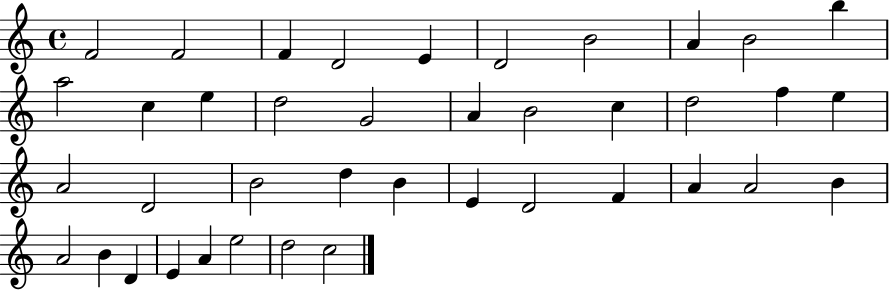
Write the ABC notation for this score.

X:1
T:
M:C
L:1/8
K:C
F4 F4 | F2 D4 E2 | D4 B4 | A2 B4 b2 |
a4 c2 e2 | d4 G4 | A2 B4 c2 | d4 f2 e2 |
A4 D4 | B4 d2 B2 | E2 D4 F2 | A2 A4 B2 |
A4 B2 D2 | E2 A2 e4 | d4 c4 |]